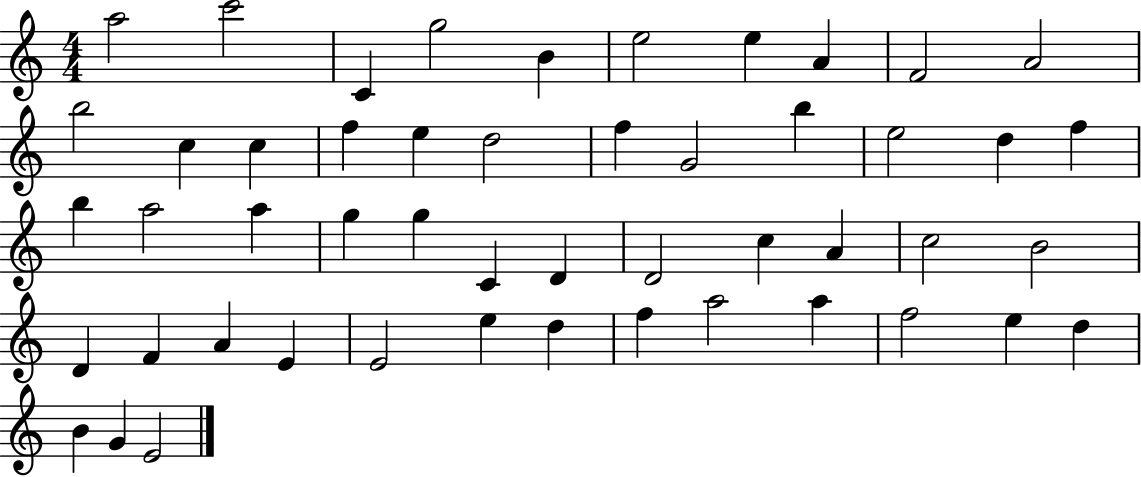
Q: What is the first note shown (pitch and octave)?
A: A5